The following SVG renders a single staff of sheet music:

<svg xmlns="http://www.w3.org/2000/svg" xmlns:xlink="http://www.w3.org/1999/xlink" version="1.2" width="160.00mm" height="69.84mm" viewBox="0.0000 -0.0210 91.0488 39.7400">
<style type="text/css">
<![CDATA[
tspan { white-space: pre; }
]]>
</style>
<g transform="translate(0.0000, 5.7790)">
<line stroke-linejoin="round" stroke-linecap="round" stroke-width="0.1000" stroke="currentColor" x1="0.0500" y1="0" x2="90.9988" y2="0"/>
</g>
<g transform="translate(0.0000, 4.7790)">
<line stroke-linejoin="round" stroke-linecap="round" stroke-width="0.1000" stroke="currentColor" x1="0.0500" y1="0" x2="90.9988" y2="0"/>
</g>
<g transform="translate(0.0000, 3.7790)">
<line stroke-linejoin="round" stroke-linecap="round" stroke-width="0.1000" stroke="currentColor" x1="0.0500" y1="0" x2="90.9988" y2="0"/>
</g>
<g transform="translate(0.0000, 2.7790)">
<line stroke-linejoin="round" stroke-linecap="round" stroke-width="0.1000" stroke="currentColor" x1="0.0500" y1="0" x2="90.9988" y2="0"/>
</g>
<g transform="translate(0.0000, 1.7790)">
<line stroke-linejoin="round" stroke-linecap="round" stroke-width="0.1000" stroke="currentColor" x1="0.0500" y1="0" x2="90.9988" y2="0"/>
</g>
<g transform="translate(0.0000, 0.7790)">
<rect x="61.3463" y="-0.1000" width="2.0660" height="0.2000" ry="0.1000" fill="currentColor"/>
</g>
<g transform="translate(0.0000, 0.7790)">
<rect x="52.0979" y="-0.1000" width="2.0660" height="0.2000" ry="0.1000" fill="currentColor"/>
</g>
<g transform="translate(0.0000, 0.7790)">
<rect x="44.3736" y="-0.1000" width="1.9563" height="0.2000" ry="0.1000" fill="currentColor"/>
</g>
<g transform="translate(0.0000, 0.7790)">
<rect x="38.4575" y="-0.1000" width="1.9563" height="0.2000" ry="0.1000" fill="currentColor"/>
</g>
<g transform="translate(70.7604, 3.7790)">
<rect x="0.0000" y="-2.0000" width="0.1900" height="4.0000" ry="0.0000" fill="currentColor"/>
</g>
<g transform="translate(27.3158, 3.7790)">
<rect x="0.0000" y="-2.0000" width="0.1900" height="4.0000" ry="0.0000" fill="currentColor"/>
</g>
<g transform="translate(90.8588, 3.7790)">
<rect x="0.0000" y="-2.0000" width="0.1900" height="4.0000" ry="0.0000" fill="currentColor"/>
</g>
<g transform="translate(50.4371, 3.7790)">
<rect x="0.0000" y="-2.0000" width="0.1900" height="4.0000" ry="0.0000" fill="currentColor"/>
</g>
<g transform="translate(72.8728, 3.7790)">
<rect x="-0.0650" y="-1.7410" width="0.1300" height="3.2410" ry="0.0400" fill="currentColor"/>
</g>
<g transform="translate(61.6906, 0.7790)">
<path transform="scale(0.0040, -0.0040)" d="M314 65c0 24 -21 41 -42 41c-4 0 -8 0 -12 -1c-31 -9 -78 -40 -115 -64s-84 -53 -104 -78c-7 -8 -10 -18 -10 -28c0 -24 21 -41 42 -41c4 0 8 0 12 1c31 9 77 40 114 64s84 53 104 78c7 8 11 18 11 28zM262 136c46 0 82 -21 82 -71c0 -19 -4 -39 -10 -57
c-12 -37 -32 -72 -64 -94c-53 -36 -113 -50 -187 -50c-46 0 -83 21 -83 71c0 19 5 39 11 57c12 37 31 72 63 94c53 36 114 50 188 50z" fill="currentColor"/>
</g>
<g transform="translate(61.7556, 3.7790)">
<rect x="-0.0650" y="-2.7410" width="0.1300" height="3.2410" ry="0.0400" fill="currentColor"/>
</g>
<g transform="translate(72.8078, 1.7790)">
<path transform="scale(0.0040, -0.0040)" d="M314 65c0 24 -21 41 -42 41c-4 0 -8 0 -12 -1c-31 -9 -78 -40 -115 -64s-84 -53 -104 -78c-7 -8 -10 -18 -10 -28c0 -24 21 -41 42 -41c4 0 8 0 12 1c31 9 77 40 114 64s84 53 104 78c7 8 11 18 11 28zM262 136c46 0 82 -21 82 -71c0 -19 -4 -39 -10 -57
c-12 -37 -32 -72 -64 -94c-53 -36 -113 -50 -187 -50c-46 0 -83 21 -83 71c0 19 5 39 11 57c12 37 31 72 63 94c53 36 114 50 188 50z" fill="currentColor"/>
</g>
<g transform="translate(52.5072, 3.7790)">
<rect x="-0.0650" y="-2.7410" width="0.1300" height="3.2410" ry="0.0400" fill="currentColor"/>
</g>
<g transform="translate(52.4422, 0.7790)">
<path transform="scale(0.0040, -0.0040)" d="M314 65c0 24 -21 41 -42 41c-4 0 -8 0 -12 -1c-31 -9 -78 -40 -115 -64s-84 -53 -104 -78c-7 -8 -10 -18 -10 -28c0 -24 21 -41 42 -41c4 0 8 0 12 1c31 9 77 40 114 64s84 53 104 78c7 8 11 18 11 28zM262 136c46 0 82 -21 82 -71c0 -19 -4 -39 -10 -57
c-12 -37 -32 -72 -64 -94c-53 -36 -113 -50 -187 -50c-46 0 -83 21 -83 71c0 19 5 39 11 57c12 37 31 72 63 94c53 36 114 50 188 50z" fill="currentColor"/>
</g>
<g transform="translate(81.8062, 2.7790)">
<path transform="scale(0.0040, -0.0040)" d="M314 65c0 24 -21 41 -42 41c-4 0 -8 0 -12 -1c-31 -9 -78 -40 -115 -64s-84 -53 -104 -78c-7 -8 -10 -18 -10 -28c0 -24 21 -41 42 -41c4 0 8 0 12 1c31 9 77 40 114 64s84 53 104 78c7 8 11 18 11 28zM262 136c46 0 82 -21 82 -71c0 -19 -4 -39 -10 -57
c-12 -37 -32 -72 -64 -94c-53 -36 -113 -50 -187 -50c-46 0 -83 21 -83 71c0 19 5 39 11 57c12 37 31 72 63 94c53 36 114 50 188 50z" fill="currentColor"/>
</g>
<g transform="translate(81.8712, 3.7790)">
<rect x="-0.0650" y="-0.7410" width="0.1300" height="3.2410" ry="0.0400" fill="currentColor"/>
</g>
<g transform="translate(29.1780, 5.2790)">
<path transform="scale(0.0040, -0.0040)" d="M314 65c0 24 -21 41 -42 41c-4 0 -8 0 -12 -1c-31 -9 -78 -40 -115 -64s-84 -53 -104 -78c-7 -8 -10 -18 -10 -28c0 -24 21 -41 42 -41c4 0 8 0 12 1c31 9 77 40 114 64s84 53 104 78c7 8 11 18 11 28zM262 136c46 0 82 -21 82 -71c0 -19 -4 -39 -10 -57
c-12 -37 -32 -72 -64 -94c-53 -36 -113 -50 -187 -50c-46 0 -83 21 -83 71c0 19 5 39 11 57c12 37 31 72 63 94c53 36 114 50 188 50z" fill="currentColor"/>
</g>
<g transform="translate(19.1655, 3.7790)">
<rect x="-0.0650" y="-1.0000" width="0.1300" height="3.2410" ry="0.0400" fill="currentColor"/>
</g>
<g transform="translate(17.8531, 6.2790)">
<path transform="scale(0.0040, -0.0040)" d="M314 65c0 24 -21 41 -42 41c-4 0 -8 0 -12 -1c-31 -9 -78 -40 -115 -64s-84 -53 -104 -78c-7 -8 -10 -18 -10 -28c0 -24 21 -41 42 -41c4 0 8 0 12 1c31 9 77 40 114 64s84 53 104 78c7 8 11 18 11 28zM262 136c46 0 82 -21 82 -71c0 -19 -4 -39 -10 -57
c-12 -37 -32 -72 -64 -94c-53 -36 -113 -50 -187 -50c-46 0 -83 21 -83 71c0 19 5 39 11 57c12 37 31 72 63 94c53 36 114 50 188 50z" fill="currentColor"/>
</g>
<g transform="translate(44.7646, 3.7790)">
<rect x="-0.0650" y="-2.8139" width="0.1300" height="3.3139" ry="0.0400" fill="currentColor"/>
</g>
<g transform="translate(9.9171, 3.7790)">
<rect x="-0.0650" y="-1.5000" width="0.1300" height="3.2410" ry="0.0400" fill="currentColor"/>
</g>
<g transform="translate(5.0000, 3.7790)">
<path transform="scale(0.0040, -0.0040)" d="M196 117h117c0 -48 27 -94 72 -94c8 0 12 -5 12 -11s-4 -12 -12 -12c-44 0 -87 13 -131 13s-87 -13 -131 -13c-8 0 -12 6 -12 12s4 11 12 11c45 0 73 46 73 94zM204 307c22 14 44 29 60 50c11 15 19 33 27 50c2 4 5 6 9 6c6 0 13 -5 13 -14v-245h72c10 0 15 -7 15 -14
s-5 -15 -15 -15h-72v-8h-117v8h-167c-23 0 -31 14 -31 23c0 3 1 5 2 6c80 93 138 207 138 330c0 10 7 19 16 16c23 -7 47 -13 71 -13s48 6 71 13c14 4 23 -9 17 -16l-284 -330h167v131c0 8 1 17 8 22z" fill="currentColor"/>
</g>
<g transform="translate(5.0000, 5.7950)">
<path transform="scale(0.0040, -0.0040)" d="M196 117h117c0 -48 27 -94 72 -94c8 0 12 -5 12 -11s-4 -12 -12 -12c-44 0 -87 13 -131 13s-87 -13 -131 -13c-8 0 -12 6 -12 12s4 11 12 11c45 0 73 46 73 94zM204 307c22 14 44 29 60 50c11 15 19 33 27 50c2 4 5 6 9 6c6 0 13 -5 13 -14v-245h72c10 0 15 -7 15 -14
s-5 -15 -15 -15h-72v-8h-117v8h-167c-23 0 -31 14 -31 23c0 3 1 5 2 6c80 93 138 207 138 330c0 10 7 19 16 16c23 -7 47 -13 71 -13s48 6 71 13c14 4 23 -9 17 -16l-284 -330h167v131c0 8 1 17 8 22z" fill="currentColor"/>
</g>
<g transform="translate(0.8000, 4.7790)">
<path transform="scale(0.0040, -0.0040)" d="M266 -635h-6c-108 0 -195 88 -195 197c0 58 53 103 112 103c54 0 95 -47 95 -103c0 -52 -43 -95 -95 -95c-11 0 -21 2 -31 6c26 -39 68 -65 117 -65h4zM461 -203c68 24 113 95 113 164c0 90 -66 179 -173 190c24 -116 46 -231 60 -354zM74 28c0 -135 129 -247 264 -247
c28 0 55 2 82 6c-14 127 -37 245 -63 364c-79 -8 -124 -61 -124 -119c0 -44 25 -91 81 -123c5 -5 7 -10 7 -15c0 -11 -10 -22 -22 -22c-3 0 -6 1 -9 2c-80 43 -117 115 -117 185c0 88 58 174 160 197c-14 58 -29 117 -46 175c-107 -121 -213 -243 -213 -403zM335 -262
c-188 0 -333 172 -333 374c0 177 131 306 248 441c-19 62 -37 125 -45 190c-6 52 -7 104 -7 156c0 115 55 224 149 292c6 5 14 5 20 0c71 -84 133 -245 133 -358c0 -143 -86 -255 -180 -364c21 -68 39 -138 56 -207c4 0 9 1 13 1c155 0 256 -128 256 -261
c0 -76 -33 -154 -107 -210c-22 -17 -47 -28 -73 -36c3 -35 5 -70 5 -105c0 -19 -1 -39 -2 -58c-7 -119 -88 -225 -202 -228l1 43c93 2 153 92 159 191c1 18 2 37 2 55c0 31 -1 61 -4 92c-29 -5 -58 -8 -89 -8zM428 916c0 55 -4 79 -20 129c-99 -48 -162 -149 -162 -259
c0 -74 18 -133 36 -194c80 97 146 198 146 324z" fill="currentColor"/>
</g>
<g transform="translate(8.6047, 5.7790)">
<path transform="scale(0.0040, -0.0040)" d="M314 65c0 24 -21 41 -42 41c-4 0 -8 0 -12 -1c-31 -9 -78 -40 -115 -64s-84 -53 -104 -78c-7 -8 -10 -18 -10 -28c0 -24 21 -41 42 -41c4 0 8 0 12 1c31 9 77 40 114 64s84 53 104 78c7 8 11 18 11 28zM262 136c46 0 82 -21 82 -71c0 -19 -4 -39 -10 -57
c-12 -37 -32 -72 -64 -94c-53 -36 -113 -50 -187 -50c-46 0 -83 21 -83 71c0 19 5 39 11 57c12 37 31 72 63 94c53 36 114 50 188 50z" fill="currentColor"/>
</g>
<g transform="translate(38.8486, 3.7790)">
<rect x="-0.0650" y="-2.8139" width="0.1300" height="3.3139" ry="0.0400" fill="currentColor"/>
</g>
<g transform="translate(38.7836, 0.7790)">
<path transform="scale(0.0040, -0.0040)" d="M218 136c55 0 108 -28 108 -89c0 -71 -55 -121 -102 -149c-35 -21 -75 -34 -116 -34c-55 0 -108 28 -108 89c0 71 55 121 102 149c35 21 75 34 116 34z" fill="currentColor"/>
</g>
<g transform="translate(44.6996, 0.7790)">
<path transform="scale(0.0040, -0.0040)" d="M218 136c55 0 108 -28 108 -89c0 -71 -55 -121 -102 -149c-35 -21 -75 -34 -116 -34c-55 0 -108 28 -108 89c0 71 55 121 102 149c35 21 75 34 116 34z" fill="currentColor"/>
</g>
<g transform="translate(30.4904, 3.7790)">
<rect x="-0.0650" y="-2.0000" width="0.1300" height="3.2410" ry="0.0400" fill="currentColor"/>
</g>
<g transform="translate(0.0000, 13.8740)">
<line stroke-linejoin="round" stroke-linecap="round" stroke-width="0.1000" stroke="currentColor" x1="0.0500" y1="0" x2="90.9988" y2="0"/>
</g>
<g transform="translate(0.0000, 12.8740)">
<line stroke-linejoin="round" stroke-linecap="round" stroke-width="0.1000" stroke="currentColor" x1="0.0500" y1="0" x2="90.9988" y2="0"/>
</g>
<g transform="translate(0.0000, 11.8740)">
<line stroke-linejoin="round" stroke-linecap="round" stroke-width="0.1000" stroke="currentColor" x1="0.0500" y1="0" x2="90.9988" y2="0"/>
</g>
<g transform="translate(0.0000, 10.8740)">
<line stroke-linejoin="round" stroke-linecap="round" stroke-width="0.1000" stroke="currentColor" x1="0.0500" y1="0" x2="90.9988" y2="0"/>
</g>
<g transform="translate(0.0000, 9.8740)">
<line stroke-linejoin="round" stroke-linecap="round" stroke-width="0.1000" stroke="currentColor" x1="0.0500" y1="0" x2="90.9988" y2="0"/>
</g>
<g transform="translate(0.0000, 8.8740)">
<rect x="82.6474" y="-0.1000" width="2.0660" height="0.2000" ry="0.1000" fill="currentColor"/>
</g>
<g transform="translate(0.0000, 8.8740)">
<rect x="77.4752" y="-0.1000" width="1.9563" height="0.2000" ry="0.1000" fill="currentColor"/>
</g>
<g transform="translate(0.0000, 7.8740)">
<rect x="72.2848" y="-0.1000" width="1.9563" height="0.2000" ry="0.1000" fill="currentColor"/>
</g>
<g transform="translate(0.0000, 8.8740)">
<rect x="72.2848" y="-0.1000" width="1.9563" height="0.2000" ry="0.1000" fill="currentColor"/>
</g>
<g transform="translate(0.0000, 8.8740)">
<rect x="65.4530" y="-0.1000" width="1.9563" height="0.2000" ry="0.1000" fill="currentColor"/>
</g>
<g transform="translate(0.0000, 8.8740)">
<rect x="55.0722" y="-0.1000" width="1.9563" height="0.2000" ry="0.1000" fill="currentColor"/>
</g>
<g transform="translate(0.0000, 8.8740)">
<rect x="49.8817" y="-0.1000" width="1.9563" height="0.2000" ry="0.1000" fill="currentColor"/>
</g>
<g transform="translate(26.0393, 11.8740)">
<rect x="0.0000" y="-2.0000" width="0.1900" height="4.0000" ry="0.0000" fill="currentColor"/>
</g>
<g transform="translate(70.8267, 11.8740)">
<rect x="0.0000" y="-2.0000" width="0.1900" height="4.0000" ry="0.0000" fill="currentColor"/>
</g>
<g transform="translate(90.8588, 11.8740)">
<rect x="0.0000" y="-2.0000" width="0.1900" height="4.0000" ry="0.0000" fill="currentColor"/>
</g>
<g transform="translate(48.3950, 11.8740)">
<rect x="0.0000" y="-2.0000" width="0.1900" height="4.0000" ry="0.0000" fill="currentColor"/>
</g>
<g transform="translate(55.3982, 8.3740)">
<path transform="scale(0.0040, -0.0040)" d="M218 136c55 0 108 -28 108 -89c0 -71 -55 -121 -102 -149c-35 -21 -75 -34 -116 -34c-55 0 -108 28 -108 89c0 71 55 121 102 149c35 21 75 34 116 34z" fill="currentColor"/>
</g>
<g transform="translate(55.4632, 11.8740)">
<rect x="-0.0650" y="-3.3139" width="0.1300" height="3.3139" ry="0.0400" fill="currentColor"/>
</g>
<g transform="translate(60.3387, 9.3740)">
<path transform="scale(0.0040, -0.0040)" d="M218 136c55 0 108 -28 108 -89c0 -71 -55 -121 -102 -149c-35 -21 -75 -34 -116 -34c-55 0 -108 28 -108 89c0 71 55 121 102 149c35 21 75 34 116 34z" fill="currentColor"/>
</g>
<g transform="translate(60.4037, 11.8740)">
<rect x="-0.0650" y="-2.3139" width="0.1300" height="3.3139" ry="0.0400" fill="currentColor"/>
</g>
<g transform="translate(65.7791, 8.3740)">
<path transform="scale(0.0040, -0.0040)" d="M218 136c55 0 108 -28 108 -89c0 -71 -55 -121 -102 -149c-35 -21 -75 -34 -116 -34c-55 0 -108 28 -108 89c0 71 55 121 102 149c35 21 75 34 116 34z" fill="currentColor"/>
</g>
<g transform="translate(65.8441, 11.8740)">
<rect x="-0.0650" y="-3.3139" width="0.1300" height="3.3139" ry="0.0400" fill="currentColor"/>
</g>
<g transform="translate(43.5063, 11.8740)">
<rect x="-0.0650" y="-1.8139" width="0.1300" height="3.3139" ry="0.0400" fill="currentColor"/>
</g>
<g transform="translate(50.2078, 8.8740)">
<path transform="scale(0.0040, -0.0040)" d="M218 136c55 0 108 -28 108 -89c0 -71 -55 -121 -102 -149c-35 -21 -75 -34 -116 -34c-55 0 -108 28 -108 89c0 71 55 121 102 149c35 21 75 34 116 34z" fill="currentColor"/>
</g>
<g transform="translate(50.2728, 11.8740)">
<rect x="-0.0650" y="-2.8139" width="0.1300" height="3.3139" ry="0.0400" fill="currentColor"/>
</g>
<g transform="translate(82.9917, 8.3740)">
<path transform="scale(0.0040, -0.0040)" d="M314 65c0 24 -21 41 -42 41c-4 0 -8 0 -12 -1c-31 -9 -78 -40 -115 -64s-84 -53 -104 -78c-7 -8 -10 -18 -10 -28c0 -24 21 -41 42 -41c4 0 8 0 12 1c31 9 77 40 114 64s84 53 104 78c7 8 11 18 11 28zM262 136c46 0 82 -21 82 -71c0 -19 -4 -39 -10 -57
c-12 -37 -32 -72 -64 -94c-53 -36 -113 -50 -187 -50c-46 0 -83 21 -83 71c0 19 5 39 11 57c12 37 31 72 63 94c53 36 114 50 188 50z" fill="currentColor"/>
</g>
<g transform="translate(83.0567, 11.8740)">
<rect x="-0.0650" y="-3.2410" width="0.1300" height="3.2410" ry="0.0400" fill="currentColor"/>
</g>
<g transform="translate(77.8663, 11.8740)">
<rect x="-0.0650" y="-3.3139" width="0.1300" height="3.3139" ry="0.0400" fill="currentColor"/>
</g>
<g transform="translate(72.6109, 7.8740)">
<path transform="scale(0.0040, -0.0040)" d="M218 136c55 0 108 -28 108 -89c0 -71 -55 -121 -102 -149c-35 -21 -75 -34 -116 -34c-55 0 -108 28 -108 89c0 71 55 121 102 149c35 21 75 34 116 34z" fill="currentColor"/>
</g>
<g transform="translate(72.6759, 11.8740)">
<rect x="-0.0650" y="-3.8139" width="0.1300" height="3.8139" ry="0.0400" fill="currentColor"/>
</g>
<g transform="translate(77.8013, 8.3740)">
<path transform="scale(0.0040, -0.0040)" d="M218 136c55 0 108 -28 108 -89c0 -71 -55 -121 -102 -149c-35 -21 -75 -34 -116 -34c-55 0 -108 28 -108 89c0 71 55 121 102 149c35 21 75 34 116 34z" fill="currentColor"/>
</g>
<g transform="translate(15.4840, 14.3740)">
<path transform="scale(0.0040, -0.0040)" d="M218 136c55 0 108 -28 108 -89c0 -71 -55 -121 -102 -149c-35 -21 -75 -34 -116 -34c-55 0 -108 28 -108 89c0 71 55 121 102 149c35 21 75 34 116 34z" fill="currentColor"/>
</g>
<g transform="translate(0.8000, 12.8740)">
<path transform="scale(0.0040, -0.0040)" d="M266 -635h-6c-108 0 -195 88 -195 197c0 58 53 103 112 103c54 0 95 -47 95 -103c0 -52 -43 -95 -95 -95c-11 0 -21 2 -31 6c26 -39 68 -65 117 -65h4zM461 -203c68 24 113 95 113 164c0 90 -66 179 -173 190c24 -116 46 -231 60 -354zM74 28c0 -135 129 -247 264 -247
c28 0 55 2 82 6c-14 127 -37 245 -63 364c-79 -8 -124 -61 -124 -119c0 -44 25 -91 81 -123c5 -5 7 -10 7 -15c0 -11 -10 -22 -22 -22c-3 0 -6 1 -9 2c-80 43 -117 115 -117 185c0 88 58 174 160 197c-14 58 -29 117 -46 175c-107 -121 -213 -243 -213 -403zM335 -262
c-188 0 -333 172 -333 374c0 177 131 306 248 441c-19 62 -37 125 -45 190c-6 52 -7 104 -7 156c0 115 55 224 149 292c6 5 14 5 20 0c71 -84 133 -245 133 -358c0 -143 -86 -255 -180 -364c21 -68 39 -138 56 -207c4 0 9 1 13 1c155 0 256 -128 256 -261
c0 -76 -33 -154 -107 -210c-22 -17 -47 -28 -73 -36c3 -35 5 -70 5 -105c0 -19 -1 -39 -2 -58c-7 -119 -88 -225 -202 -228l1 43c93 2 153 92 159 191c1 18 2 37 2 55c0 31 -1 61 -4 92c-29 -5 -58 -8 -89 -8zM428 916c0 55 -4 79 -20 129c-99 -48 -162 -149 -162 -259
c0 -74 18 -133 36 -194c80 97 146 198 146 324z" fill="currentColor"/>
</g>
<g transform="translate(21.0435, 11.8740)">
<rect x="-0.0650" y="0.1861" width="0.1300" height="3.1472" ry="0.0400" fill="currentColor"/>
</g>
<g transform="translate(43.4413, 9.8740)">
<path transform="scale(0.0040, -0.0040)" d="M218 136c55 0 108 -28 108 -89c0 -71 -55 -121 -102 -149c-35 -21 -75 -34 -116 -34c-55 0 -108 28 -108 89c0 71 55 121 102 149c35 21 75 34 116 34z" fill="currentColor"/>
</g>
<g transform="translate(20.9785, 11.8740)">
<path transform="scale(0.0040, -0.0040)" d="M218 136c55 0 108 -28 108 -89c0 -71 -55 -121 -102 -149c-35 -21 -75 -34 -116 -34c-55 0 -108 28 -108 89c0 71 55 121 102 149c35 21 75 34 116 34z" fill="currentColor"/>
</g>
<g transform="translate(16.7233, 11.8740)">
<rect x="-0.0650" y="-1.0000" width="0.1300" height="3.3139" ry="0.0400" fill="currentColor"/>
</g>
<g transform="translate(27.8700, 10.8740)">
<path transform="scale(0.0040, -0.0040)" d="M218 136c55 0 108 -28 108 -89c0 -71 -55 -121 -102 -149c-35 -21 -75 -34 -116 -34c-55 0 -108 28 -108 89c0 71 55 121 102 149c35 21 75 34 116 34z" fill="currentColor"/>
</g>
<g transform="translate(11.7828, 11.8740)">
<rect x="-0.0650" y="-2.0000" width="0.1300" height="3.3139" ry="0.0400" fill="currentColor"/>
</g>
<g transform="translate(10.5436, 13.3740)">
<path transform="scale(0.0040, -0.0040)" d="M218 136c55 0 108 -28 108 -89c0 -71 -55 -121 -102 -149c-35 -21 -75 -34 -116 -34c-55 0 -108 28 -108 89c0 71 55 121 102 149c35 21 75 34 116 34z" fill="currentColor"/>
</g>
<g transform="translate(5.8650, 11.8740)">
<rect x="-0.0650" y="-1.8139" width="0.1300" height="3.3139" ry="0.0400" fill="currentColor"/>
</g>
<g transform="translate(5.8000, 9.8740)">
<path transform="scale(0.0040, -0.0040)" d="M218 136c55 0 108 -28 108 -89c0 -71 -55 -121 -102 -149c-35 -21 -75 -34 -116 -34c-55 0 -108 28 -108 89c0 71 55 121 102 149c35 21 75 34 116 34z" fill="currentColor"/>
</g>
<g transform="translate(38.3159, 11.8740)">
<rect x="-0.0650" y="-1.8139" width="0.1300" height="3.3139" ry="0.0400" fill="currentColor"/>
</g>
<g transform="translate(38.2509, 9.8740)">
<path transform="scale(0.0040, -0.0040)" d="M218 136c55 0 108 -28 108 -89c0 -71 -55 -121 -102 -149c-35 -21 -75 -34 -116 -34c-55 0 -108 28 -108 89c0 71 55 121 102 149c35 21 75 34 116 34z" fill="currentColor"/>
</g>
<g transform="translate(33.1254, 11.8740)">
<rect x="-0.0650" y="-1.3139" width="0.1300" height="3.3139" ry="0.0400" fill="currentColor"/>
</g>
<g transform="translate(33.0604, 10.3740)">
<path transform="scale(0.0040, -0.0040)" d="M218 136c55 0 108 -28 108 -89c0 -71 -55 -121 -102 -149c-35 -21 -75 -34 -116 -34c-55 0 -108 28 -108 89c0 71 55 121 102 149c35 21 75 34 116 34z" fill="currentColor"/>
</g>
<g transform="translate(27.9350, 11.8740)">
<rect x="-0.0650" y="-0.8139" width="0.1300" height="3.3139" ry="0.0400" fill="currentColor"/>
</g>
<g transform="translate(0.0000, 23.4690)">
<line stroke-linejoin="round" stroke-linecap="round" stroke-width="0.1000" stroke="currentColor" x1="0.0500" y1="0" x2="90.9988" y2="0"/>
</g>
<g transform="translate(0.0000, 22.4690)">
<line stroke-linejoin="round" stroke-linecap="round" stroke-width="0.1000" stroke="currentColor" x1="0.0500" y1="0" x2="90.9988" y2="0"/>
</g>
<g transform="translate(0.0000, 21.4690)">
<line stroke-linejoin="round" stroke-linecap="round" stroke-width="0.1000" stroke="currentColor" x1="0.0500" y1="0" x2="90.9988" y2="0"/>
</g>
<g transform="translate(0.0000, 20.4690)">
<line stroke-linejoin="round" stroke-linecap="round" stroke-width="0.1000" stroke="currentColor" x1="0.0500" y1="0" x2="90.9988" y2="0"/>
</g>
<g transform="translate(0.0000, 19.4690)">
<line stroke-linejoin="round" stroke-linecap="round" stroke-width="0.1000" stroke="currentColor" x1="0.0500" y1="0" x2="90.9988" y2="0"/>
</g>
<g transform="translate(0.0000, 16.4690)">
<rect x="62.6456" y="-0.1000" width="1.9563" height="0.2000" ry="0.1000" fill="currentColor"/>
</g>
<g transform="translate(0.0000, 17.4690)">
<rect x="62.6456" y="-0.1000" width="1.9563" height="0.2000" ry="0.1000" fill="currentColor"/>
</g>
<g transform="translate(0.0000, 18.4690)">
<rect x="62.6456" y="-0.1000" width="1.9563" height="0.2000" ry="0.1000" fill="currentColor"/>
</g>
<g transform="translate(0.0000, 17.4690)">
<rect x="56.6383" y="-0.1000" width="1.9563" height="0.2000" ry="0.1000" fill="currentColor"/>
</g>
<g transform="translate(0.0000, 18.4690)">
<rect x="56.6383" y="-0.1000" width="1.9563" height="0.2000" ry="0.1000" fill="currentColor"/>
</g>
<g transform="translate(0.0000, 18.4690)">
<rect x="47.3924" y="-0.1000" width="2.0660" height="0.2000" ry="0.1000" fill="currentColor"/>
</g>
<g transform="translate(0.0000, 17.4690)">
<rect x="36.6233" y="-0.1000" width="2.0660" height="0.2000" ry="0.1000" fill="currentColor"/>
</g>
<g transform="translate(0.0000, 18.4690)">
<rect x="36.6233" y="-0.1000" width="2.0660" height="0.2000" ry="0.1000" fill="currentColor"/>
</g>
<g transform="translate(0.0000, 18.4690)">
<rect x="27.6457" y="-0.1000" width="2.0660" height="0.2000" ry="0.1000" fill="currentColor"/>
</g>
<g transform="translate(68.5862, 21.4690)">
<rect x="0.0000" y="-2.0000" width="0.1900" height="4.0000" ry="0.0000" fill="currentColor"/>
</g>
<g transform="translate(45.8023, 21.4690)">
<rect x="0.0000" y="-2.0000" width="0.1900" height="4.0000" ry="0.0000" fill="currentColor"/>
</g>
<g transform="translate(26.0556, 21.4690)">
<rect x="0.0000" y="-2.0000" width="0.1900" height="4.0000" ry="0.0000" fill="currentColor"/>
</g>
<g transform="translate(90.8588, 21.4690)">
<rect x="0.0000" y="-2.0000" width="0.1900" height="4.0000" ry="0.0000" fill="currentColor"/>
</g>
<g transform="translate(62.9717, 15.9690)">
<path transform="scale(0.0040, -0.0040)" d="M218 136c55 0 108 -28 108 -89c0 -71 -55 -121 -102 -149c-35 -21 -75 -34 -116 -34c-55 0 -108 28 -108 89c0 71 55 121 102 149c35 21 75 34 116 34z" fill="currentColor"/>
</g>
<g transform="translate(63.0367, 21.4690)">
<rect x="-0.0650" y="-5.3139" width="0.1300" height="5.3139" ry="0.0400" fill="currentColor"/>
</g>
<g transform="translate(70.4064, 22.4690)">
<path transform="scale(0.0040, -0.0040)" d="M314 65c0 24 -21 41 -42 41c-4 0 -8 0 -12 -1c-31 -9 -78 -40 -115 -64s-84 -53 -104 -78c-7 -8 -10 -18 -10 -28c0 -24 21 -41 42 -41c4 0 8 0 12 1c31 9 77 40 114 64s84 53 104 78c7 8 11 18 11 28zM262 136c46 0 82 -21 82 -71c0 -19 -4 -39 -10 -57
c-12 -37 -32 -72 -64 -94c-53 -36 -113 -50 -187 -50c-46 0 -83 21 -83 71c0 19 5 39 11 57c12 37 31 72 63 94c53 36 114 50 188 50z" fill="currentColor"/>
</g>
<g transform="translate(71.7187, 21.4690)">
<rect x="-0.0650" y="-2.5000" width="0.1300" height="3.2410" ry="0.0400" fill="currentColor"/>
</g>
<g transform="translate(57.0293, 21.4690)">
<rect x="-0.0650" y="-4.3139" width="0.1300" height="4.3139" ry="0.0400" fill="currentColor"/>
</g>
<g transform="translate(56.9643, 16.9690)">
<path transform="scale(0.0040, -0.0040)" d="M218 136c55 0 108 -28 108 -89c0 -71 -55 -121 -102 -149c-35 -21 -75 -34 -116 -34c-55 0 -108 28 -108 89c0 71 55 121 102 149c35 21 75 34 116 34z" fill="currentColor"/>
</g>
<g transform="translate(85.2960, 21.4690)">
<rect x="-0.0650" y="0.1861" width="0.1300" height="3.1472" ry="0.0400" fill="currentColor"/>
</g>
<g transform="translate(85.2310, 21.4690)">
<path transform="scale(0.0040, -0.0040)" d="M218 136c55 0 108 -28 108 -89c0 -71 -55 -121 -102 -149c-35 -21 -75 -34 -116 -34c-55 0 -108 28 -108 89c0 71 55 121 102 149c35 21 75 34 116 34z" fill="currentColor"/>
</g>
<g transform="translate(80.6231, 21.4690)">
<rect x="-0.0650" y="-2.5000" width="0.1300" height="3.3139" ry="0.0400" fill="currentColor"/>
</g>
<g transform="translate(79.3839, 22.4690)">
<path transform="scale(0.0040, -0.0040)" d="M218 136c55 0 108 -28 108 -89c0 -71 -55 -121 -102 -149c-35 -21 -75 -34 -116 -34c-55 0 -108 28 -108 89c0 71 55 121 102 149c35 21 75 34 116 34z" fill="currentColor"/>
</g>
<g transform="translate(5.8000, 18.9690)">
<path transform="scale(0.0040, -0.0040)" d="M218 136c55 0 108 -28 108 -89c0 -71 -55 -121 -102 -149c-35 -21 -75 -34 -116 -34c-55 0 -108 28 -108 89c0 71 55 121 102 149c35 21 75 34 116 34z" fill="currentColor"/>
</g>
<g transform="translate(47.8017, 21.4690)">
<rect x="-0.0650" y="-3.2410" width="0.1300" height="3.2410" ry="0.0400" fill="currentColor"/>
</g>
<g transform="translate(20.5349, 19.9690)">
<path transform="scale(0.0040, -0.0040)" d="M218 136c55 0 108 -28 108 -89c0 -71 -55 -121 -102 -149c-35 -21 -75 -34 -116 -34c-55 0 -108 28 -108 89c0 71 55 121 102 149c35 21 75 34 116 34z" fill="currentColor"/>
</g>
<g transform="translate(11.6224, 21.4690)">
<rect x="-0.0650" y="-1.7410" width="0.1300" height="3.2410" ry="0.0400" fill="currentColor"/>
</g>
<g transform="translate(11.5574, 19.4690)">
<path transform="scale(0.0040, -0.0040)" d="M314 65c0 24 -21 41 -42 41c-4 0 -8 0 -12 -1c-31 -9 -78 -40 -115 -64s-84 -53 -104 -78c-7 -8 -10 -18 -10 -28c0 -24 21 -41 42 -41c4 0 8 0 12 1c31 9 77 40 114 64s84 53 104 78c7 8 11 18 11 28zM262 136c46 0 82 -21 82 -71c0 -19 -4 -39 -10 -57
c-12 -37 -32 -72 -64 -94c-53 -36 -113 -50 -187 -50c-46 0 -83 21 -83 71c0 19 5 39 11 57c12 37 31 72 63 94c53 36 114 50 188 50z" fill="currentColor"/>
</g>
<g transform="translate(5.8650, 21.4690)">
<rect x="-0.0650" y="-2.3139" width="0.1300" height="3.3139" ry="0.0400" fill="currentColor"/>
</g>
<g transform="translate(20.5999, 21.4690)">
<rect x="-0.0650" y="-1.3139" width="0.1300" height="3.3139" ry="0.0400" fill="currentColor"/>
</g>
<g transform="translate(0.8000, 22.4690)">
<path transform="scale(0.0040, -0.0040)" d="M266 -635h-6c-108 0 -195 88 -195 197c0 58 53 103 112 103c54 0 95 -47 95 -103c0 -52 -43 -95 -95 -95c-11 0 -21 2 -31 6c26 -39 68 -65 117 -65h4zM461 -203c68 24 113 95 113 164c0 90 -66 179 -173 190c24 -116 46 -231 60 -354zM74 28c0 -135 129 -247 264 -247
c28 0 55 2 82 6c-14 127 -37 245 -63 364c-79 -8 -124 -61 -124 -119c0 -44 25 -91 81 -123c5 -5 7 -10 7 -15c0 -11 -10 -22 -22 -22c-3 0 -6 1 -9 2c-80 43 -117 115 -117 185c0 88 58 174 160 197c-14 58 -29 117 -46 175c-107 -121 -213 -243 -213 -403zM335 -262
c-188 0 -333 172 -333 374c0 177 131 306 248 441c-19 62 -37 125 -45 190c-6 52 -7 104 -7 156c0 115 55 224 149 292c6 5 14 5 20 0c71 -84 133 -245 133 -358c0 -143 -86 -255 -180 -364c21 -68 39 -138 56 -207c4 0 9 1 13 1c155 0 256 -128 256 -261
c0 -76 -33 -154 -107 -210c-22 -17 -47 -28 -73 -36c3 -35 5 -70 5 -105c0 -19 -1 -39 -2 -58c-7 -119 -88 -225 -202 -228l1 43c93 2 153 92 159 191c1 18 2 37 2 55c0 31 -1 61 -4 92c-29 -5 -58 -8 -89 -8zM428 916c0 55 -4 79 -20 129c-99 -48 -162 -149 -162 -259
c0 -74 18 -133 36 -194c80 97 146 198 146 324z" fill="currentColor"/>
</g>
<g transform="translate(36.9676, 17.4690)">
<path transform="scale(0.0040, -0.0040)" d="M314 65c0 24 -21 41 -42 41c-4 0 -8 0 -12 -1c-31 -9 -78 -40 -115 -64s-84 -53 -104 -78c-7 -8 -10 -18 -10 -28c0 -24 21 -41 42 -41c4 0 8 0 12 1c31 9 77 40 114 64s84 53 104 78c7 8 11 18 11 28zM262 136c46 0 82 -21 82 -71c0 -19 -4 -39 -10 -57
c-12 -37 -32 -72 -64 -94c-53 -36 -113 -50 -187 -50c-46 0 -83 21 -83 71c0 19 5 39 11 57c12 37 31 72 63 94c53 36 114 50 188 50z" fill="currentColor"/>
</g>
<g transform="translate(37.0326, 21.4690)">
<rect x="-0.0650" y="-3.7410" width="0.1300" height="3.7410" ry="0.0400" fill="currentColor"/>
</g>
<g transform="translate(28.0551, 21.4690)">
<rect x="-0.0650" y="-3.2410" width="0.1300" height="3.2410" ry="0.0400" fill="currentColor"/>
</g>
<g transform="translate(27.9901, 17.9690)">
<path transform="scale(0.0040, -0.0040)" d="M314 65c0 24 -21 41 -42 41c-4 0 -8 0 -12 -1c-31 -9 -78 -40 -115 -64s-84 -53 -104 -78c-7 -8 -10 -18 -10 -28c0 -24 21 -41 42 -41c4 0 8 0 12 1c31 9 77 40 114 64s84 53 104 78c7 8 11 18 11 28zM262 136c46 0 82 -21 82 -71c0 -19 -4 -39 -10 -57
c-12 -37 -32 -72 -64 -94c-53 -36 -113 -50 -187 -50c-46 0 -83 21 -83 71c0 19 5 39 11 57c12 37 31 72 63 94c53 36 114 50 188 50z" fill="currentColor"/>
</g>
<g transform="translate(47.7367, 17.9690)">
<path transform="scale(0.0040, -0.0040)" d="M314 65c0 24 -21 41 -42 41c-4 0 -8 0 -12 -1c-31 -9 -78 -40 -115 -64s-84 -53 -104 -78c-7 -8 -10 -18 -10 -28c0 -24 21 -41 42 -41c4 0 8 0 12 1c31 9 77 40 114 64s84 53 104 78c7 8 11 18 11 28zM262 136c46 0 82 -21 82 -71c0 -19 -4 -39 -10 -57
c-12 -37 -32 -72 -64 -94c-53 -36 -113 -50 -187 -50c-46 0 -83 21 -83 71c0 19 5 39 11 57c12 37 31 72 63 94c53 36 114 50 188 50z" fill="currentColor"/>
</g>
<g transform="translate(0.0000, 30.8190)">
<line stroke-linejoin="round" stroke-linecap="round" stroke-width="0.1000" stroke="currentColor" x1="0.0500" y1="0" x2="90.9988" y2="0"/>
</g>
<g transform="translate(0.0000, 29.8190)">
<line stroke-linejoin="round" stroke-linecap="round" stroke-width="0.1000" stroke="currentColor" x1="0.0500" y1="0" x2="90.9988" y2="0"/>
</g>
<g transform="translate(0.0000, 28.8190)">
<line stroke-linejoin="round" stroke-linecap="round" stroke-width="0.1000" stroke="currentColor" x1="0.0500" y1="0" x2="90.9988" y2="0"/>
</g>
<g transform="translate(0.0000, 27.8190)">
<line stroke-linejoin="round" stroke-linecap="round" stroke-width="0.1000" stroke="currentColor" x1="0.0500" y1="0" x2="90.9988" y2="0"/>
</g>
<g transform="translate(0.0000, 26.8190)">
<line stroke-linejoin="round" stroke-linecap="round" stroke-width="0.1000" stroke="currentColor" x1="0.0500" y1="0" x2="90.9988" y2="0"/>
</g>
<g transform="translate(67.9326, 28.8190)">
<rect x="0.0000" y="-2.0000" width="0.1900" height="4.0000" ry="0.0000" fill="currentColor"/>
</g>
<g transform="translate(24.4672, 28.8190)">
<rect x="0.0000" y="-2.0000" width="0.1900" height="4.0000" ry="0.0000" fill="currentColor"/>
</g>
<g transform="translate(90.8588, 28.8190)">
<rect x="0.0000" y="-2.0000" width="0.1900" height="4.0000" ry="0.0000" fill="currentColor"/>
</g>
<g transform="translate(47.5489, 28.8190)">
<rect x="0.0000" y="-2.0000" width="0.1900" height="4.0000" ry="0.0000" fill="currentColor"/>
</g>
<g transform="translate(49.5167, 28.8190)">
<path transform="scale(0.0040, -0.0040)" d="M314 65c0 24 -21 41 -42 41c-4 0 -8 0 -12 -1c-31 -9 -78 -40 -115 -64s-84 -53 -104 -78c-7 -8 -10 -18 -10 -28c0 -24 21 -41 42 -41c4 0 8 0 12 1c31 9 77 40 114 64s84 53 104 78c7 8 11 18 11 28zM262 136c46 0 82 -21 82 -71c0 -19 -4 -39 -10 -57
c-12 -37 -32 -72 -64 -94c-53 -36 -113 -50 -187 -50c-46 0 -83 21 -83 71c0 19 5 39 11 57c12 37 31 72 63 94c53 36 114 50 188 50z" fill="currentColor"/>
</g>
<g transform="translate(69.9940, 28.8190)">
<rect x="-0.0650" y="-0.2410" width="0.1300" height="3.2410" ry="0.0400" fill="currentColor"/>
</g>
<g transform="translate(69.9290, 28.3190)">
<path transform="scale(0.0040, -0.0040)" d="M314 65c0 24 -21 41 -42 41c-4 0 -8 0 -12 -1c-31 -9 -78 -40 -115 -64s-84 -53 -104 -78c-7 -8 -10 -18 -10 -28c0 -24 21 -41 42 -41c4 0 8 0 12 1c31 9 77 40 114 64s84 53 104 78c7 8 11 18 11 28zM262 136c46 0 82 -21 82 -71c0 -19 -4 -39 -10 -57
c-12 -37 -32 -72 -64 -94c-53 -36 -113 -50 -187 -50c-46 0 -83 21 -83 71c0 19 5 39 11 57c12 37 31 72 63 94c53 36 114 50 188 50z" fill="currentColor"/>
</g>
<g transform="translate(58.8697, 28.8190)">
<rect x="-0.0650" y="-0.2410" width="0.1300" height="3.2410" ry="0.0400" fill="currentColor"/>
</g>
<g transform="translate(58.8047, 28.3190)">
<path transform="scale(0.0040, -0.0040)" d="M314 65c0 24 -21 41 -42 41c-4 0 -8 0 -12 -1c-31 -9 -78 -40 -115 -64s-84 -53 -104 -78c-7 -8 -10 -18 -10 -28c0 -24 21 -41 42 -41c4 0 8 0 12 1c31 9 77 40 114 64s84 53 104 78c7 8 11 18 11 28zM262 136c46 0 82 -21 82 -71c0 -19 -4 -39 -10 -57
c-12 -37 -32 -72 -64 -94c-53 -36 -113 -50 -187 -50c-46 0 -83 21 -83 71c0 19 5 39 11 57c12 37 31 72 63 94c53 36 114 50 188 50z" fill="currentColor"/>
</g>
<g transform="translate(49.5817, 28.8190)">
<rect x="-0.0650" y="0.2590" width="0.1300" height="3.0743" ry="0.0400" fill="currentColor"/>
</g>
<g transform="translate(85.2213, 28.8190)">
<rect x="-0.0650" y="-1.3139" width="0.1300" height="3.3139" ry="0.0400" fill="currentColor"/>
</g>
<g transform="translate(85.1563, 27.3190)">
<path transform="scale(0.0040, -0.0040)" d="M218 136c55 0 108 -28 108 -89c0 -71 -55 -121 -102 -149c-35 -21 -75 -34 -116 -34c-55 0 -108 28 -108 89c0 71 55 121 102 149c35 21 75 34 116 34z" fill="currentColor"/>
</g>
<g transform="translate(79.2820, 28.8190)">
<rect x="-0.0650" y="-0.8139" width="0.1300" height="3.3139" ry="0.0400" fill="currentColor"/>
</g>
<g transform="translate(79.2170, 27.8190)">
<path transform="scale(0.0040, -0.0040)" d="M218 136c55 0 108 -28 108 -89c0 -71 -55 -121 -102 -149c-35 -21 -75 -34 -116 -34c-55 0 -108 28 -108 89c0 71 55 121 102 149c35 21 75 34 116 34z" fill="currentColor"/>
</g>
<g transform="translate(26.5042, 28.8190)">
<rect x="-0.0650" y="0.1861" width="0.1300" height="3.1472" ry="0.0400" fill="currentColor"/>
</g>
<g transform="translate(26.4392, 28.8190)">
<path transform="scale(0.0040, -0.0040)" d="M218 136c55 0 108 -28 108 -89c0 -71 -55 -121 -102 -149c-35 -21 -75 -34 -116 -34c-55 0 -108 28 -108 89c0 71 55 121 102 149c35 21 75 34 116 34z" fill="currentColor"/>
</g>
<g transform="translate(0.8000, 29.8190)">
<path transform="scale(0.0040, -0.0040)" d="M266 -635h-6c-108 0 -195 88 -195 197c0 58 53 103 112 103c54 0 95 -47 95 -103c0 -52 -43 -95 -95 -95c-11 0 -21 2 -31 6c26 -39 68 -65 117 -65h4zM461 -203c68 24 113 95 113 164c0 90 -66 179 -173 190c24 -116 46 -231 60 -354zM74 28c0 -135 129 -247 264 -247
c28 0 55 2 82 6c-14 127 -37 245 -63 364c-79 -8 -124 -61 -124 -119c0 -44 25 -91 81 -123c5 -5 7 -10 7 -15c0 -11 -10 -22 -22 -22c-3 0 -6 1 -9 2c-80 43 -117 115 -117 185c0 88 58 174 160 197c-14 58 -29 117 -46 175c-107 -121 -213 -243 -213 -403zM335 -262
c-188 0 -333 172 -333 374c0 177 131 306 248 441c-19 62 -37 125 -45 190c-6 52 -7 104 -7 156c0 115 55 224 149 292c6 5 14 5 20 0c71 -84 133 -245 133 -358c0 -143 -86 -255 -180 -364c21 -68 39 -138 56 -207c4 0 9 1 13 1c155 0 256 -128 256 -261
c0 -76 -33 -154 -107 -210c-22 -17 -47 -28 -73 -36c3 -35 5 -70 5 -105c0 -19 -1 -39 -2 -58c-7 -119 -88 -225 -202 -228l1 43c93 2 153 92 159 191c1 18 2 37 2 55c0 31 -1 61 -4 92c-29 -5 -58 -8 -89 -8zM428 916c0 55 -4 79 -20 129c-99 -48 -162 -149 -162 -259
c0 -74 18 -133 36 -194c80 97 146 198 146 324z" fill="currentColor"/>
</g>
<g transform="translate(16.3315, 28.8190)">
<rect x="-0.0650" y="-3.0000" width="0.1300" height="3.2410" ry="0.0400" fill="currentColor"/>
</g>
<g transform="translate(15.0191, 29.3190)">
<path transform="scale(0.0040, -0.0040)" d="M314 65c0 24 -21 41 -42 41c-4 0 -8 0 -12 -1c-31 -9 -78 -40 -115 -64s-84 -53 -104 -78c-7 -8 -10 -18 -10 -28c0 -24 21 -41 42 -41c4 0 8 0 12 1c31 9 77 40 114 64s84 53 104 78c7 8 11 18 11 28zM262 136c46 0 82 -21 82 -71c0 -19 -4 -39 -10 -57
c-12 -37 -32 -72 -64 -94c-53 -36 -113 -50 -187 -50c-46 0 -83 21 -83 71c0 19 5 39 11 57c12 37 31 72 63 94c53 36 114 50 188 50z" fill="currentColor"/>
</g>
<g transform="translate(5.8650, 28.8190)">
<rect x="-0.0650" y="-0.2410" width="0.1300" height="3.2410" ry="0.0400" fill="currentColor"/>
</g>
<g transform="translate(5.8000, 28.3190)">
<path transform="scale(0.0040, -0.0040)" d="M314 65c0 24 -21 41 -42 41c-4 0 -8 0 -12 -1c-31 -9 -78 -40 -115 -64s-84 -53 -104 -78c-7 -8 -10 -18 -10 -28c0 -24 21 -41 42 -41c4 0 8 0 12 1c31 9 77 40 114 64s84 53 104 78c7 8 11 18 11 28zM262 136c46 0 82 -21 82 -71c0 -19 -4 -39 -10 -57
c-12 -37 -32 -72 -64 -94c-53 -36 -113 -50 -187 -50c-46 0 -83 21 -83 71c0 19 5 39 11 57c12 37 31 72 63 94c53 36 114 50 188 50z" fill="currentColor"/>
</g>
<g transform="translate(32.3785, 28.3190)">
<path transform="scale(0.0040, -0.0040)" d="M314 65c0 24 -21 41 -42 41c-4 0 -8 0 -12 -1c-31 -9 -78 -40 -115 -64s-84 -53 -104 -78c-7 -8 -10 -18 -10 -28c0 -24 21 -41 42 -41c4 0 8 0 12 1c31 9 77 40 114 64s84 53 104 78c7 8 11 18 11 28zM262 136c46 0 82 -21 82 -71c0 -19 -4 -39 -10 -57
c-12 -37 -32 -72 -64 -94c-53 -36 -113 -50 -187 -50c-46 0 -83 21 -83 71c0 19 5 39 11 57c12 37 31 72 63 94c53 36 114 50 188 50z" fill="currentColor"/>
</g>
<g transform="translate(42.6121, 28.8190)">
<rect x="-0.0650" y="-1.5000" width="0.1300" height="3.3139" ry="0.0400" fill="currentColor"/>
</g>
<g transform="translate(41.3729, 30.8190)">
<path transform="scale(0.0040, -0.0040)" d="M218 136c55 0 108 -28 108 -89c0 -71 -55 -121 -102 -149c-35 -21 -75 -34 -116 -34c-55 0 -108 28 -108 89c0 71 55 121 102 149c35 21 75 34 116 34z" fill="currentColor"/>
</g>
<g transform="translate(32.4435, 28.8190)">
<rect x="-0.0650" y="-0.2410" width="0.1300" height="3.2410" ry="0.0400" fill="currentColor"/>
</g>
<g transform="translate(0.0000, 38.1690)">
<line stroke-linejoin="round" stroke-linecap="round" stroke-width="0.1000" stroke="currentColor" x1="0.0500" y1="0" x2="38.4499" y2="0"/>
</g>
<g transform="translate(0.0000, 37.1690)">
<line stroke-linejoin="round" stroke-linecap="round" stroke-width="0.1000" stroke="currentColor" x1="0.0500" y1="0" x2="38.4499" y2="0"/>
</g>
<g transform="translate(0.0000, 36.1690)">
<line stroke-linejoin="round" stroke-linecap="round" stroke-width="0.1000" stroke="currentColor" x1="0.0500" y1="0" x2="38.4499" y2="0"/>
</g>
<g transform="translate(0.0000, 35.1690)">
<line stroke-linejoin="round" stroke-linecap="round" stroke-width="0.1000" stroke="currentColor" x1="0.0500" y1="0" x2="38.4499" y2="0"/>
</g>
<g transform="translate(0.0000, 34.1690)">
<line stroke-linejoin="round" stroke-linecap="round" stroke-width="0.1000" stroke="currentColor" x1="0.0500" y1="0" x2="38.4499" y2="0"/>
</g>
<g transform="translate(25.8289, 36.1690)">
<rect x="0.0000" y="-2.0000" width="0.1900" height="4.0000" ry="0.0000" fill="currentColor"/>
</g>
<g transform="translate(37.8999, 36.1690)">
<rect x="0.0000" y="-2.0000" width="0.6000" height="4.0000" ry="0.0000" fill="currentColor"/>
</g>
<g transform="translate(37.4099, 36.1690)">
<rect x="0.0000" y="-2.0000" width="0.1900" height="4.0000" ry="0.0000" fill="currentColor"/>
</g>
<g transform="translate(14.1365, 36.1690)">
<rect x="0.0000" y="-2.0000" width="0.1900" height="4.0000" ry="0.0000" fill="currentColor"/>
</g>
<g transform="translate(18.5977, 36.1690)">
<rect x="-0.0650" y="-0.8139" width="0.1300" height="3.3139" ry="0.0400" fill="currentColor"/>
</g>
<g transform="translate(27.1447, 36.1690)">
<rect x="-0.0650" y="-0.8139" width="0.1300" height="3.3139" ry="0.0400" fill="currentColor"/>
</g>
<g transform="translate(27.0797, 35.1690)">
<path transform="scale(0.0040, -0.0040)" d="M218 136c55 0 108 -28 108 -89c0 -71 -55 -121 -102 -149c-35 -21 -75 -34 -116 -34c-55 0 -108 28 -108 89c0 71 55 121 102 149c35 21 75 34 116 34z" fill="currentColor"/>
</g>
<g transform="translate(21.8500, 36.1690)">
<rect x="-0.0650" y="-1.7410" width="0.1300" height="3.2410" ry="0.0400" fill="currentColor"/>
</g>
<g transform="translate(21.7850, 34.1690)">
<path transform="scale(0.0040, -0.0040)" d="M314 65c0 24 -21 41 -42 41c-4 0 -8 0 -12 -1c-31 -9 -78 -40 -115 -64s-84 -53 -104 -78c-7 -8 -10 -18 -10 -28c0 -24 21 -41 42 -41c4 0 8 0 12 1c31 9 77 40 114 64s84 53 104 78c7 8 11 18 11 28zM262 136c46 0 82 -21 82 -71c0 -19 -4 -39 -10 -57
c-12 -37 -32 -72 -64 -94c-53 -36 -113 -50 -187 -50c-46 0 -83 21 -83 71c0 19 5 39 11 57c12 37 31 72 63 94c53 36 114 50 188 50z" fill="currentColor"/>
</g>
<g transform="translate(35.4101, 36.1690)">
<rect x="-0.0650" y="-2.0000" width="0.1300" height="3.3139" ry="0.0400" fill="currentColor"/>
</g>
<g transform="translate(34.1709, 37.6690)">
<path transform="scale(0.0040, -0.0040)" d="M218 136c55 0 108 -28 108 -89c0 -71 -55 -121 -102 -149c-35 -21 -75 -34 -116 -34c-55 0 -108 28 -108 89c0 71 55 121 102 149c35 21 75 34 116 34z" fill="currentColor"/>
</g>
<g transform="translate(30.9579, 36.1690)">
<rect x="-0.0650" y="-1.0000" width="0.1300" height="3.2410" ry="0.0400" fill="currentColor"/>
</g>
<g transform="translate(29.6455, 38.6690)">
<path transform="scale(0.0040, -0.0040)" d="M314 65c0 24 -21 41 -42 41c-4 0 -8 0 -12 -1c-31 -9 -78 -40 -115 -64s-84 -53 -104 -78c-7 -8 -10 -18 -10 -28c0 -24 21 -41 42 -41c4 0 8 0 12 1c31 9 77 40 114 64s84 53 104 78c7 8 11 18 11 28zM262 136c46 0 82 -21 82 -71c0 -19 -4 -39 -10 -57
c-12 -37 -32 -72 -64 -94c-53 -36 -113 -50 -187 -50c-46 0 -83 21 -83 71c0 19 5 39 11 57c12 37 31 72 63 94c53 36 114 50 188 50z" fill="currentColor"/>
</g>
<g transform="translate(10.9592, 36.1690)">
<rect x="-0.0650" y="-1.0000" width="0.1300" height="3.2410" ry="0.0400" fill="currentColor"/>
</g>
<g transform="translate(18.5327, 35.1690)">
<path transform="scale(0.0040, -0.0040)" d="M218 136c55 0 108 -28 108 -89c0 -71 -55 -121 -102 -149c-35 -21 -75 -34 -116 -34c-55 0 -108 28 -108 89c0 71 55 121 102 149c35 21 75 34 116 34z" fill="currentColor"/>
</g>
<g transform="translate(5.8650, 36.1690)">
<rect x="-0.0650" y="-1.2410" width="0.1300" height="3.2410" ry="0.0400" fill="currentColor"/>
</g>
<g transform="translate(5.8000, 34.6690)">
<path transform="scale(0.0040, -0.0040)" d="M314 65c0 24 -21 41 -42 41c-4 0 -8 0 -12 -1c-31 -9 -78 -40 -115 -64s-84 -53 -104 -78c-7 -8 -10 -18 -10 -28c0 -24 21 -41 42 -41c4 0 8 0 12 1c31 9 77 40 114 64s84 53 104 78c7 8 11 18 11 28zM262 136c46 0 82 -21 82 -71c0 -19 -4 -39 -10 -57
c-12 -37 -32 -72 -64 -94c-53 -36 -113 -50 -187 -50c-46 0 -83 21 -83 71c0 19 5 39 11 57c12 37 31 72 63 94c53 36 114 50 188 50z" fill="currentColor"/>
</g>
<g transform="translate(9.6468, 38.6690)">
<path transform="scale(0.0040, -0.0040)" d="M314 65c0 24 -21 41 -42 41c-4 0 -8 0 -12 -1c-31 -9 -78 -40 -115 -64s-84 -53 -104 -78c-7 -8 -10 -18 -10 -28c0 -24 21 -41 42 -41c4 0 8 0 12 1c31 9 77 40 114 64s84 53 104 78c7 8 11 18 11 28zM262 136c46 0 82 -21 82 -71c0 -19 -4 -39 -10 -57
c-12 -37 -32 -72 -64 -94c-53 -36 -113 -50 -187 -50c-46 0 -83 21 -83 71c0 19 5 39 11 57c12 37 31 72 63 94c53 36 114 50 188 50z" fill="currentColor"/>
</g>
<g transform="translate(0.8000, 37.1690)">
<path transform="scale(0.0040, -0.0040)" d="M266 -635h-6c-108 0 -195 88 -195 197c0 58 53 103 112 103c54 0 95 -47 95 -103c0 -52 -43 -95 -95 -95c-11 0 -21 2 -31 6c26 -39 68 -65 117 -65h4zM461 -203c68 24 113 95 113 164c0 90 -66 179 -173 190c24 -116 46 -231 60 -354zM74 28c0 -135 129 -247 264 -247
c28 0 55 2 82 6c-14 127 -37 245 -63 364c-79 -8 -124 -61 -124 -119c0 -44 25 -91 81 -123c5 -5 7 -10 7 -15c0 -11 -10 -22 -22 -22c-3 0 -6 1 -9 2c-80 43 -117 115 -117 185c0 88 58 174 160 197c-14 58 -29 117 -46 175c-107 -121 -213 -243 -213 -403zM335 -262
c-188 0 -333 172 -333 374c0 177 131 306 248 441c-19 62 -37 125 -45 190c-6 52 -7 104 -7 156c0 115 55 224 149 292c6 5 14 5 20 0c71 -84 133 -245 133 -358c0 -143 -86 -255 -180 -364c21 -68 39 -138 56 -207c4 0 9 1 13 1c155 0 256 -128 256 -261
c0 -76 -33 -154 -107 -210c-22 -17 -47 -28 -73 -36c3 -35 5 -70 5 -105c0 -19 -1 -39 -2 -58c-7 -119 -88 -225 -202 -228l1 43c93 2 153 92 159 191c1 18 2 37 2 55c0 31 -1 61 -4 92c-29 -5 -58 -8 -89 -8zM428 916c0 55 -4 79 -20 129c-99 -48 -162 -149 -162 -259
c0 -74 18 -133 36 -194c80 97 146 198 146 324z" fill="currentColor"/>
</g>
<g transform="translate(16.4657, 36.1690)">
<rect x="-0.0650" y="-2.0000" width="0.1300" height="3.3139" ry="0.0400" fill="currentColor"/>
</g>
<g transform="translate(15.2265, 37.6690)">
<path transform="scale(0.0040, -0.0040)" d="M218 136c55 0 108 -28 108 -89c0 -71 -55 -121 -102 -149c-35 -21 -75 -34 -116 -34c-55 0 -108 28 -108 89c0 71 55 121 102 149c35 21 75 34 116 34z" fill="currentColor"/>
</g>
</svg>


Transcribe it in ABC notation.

X:1
T:
M:4/4
L:1/8
K:C
E4 D4 | F4 a2 a2 | a4 a4 | f4 d4 |
f2 F2 D2 B2 | d2 e2 f2 f2 | a2 b2 g2 b2 | c'2 b2 b4 |
g2 f4 e2 | b4 c'4 | b4 d'2 f'2 | G4 G2 B2 |
c4 A4 | B2 c4 E2 | B4 c4 | c4 d2 e2 |
e4 D4 | F2 d2 f4 | d2 D4 F2 |]